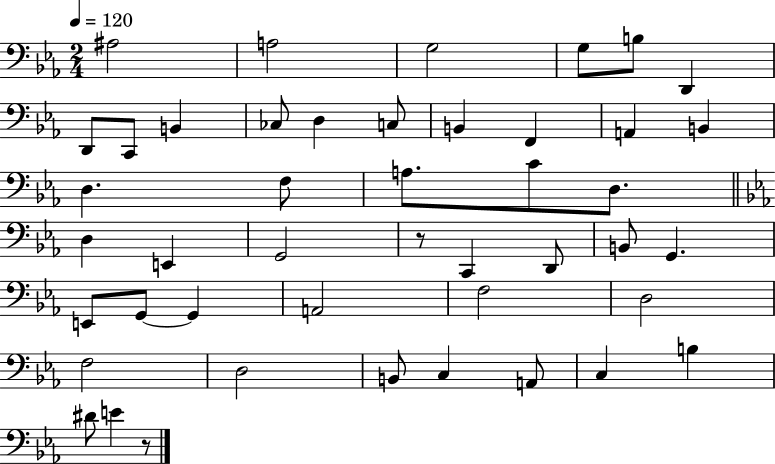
A#3/h A3/h G3/h G3/e B3/e D2/q D2/e C2/e B2/q Cb3/e D3/q C3/e B2/q F2/q A2/q B2/q D3/q. F3/e A3/e. C4/e D3/e. D3/q E2/q G2/h R/e C2/q D2/e B2/e G2/q. E2/e G2/e G2/q A2/h F3/h D3/h F3/h D3/h B2/e C3/q A2/e C3/q B3/q D#4/e E4/q R/e